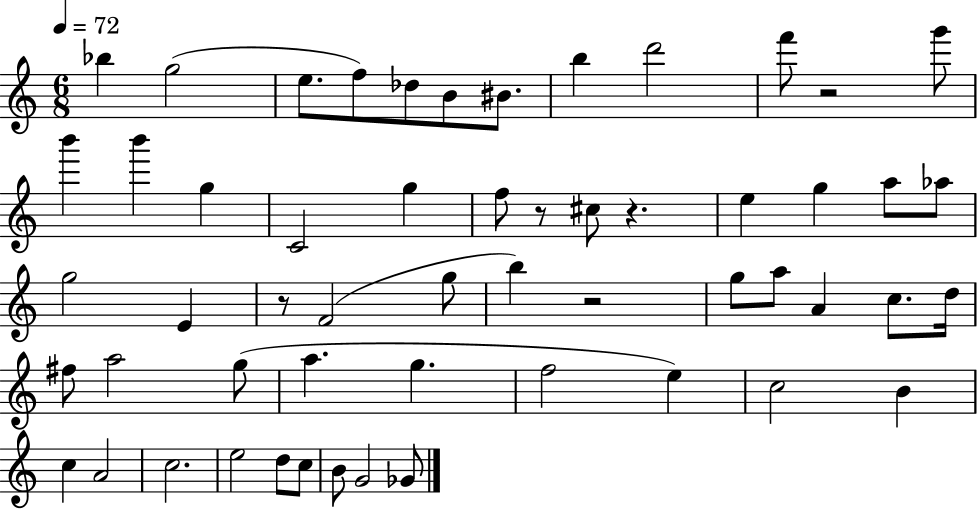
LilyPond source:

{
  \clef treble
  \numericTimeSignature
  \time 6/8
  \key c \major
  \tempo 4 = 72
  bes''4 g''2( | e''8. f''8) des''8 b'8 bis'8. | b''4 d'''2 | f'''8 r2 g'''8 | \break b'''4 b'''4 g''4 | c'2 g''4 | f''8 r8 cis''8 r4. | e''4 g''4 a''8 aes''8 | \break g''2 e'4 | r8 f'2( g''8 | b''4) r2 | g''8 a''8 a'4 c''8. d''16 | \break fis''8 a''2 g''8( | a''4. g''4. | f''2 e''4) | c''2 b'4 | \break c''4 a'2 | c''2. | e''2 d''8 c''8 | b'8 g'2 ges'8 | \break \bar "|."
}